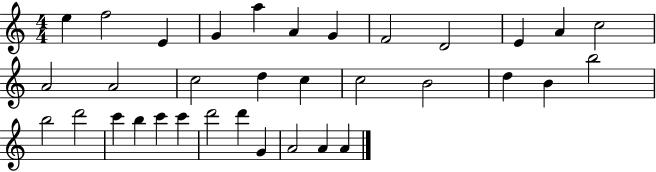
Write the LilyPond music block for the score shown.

{
  \clef treble
  \numericTimeSignature
  \time 4/4
  \key c \major
  e''4 f''2 e'4 | g'4 a''4 a'4 g'4 | f'2 d'2 | e'4 a'4 c''2 | \break a'2 a'2 | c''2 d''4 c''4 | c''2 b'2 | d''4 b'4 b''2 | \break b''2 d'''2 | c'''4 b''4 c'''4 c'''4 | d'''2 d'''4 g'4 | a'2 a'4 a'4 | \break \bar "|."
}